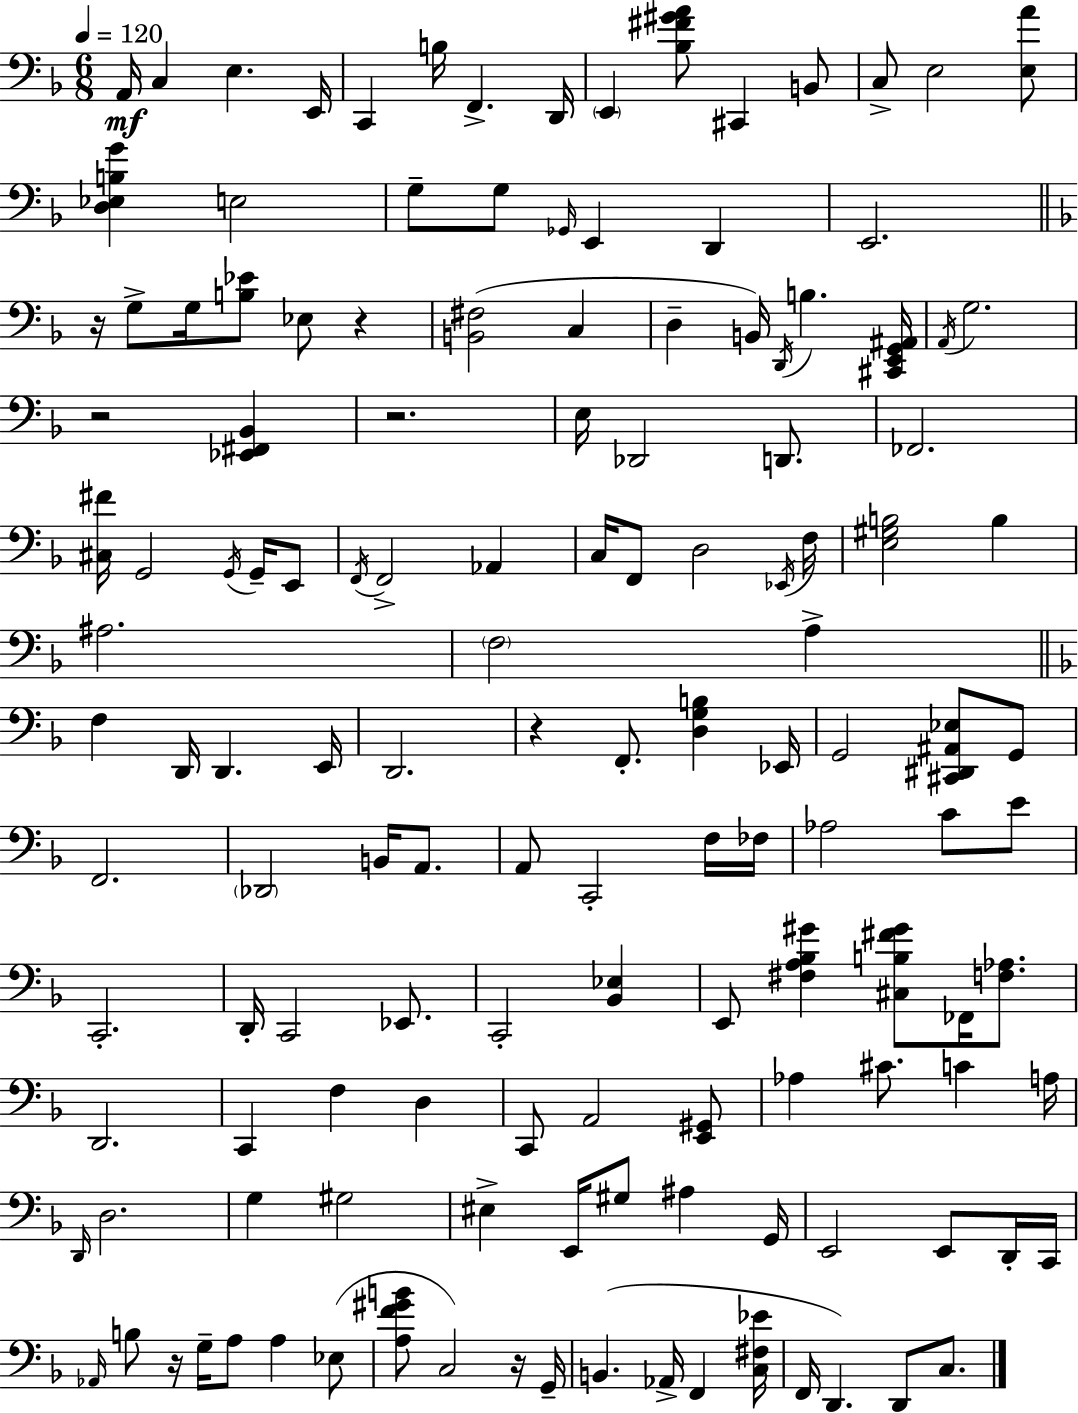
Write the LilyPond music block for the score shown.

{
  \clef bass
  \numericTimeSignature
  \time 6/8
  \key d \minor
  \tempo 4 = 120
  a,16\mf c4 e4. e,16 | c,4 b16 f,4.-> d,16 | \parenthesize e,4 <bes fis' gis' a'>8 cis,4 b,8 | c8-> e2 <e a'>8 | \break <d ees b g'>4 e2 | g8-- g8 \grace { ges,16 } e,4 d,4 | e,2. | \bar "||" \break \key f \major r16 g8-> g16 <b ees'>8 ees8 r4 | <b, fis>2( c4 | d4-- b,16) \acciaccatura { d,16 } b4. <cis, e, g, ais,>16 | \acciaccatura { a,16 } g2. | \break r2 <ees, fis, bes,>4 | r2. | e16 des,2 d,8. | fes,2. | \break <cis fis'>16 g,2 \acciaccatura { g,16 } g,16-- e,8 | \acciaccatura { f,16 } f,2-> aes,4 | c16 f,8 d2 \acciaccatura { ees,16 } f16 | <e gis b>2 b4 | \break ais2. | \parenthesize f2 a4-> | \bar "||" \break \key f \major f4 d,16 d,4. e,16 | d,2. | r4 f,8.-. <d g b>4 ees,16 | g,2 <cis, dis, ais, ees>8 g,8 | \break f,2. | \parenthesize des,2 b,16 a,8. | a,8 c,2-. f16 fes16 | aes2 c'8 e'8 | \break c,2.-. | d,16-. c,2 ees,8. | c,2-. <bes, ees>4 | e,8 <fis a bes gis'>4 <cis b fis' gis'>8 fes,16 <f aes>8. | \break d,2. | c,4 f4 d4 | c,8 a,2 <e, gis,>8 | aes4 cis'8. c'4 a16 | \break \grace { d,16 } d2. | g4 gis2 | eis4-> e,16 gis8 ais4 g,16 | e,2 e,8 d,16-. c,16 | \break \grace { aes,16 } b8 r16 g16-- a8 a4 ees8( | <a f' gis' b'>8 c2) r16 g,16-- | b,4.( aes,16-> f,4 <c fis ees'>16 | f,16 d,4.) d,8 c8. | \break \bar "|."
}